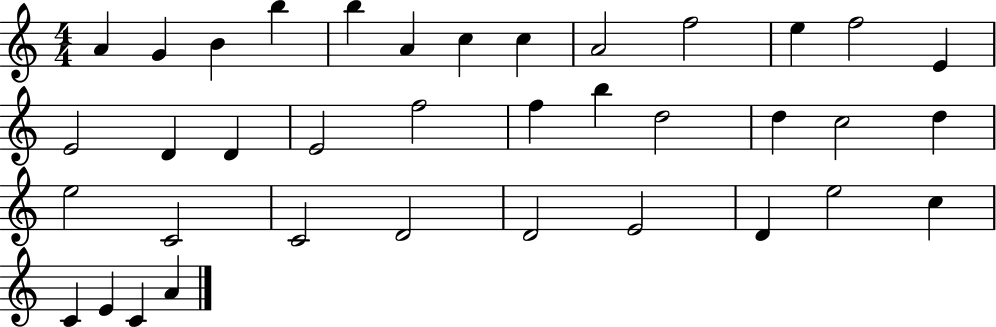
A4/q G4/q B4/q B5/q B5/q A4/q C5/q C5/q A4/h F5/h E5/q F5/h E4/q E4/h D4/q D4/q E4/h F5/h F5/q B5/q D5/h D5/q C5/h D5/q E5/h C4/h C4/h D4/h D4/h E4/h D4/q E5/h C5/q C4/q E4/q C4/q A4/q